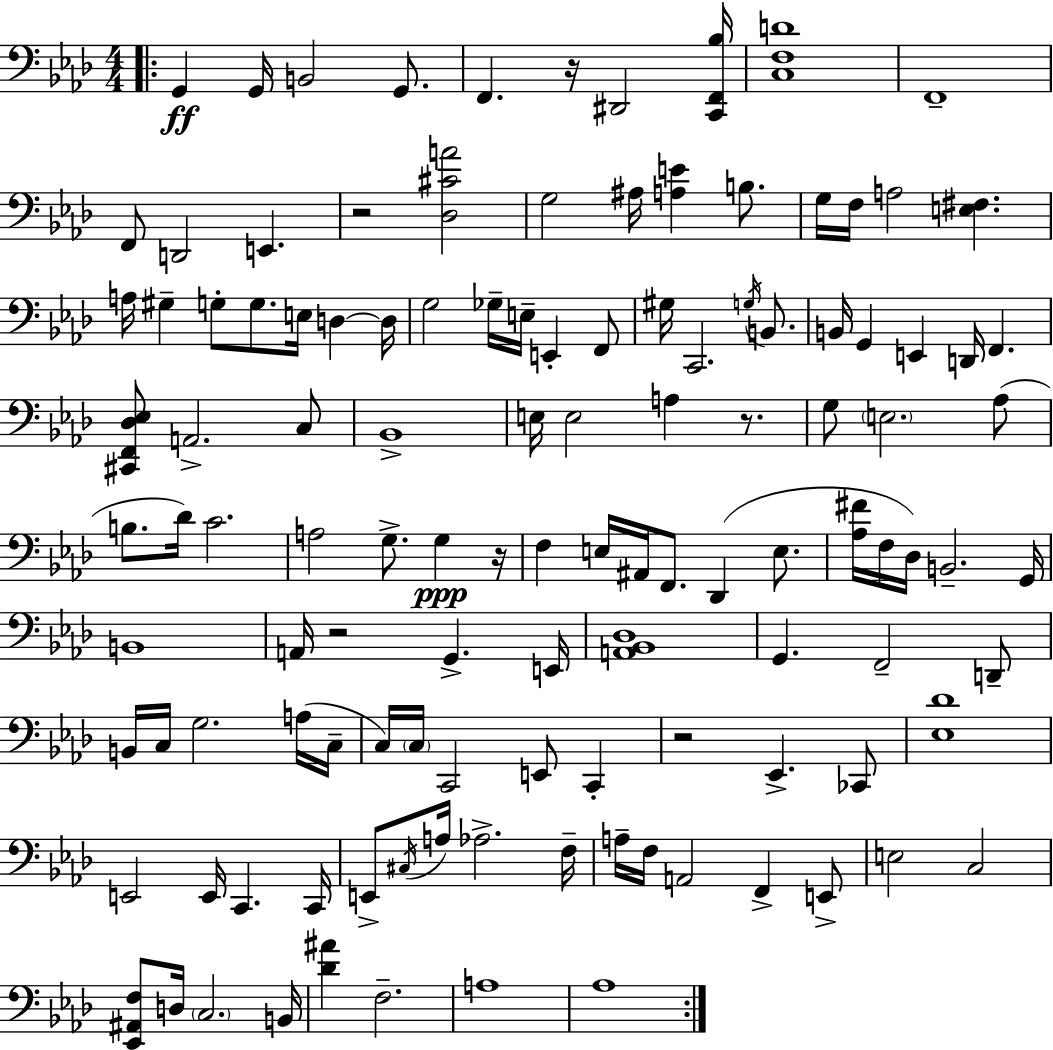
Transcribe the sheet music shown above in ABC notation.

X:1
T:
M:4/4
L:1/8
K:Ab clef=bass
|: !ff!G,,2 G,,/2 =B,,4 G,,3/2 | F,,3 z/2 ^D,,4 [C,,F,,B,]/2 | [C,F,=D]8 | !tenuto!F,,8 |
F,, =D,,4 =E,,3 | z4 [D,^C=A]4 | G,4 ^A,/2 [=A,=E]2 =B,3/2 | G,/2 F,/2 =A,4 [=E,^F,]3 |
=A,/2 !tenuto!^G,2 .=G, =G,3/2 =E,/2 =D,2- =D,/2 | G,4 !tenuto!_G,/2 !tenuto!=E,/2 .=E,,2 F,, | ^G,/2 C,,6 {/=G,/2} =B,,3/2 | =B,,/2 G,,2 =E,,2 =D,,/2 F,,3 |
[^C,,F,,D,E,] !accent!=A,,6 =C, | !accent!B,,8 | =E,/2 =E,4 =A,2 z3/2 | G, =E,6 (A, |
=B,3/2 D/2) C6 | =A,4 !accent!G,3/2 !ppp!G,2 z/2 | F,2 =E,/2 ^A,,/2 F,,3/2 (D,,2 =E,3/2 | [A,^F]/2 =F,/2 D,/2) !tenuto!=B,,6 G,,/2 |
=B,,8 | =A,,/2 z4 !accent!G,,3 =E,,/2 | [=A,,B,,D,]8 | G,,3 !tenuto!F,,4 !tenuto!=D,, |
=B,,/2 C,/2 G,6 (=A,/2 !tenuto!C,/2 | C,/2) C,/2 C,,4 =E,, .C,,2 | z4 !accent!E,,3 _C,, | [E,D]8 |
=E,,4 =E,,/2 C,,3 C,,/2 | !accent!=E,, {/^C,/2} =A,/2 !accent!_A,6 !tenuto!F,/2 | !tenuto!=A,/2 F,/2 =A,,4 !accent!F,,2 !accent!=E,, | =E,4 C,4 |
[E,,^A,,F,] =D,/2 C,6 =B,,/2 | [D^A]2 !tenuto!F,6 | =A,8 | A,8 :|